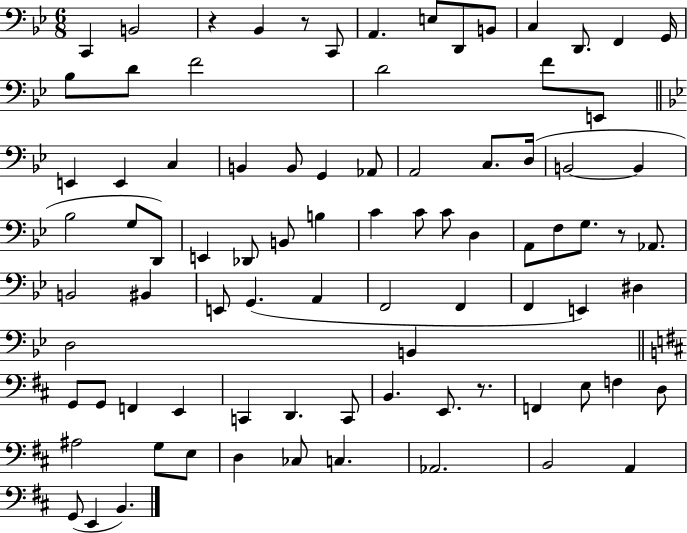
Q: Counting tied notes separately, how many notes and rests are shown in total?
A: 86